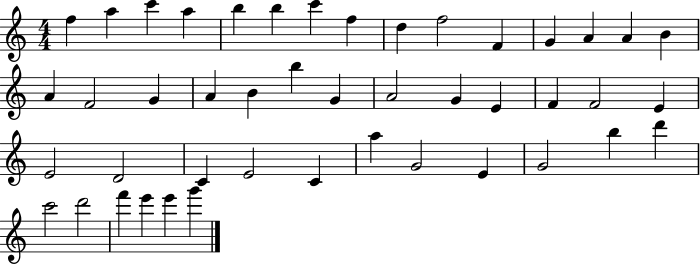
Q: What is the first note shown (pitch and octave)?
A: F5